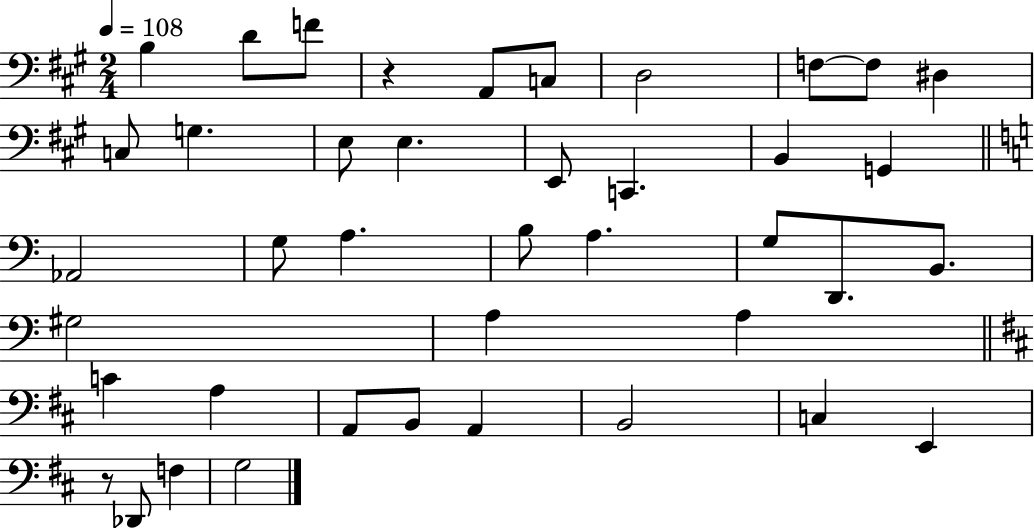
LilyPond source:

{
  \clef bass
  \numericTimeSignature
  \time 2/4
  \key a \major
  \tempo 4 = 108
  b4 d'8 f'8 | r4 a,8 c8 | d2 | f8~ f8 dis4 | \break c8 g4. | e8 e4. | e,8 c,4. | b,4 g,4 | \break \bar "||" \break \key c \major aes,2 | g8 a4. | b8 a4. | g8 d,8. b,8. | \break gis2 | a4 a4 | \bar "||" \break \key d \major c'4 a4 | a,8 b,8 a,4 | b,2 | c4 e,4 | \break r8 des,8 f4 | g2 | \bar "|."
}